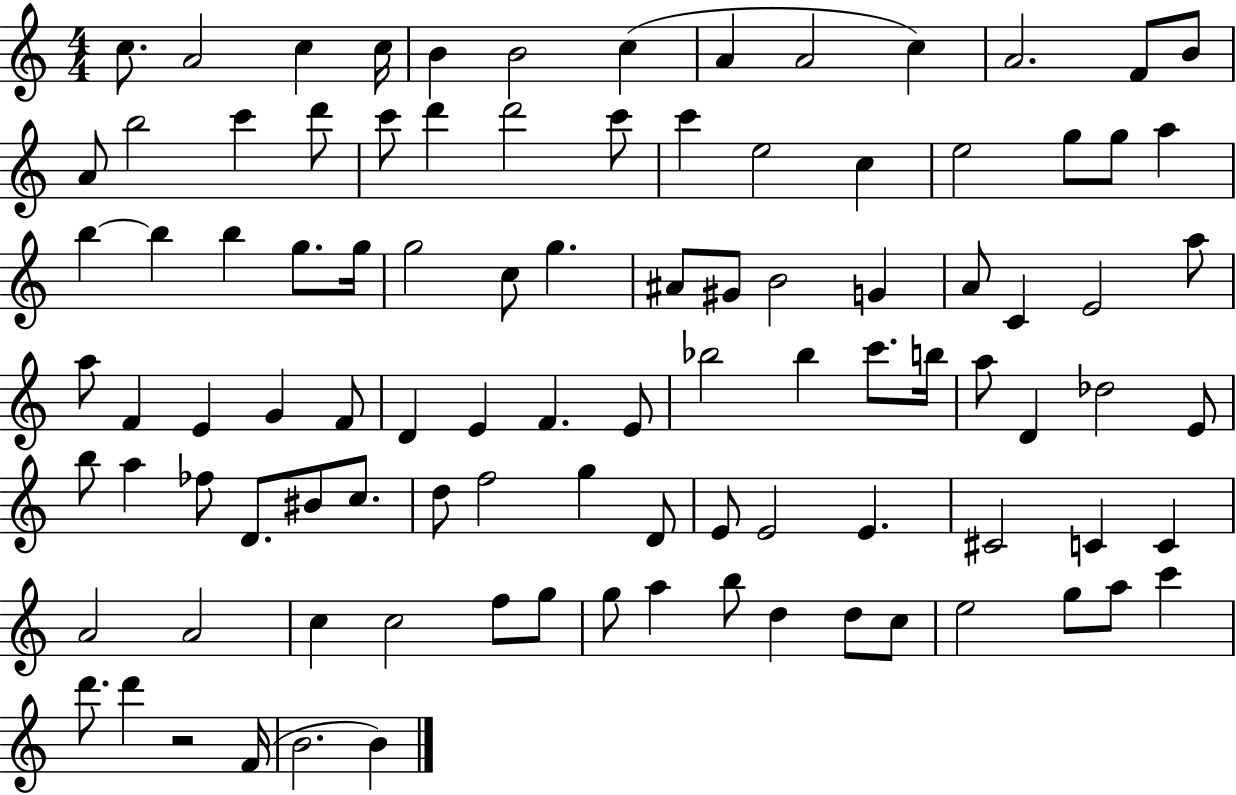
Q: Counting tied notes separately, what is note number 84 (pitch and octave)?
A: G5